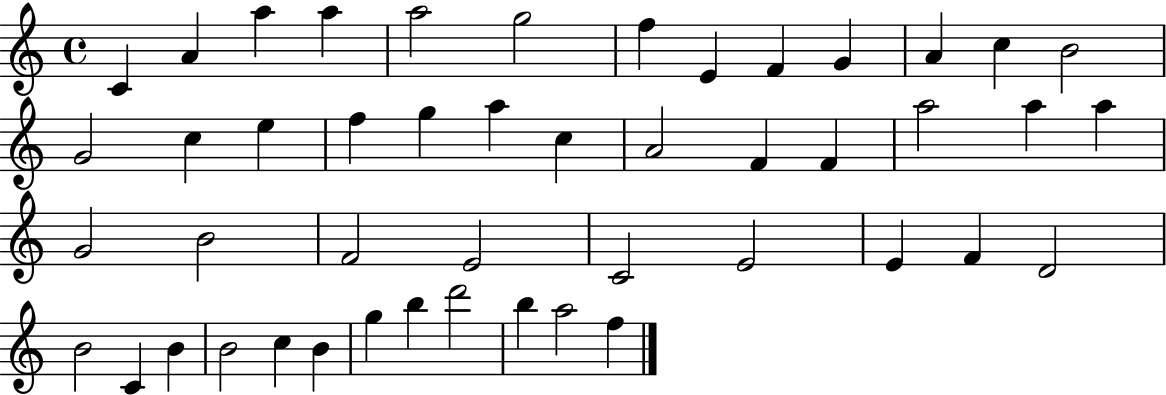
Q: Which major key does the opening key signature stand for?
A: C major